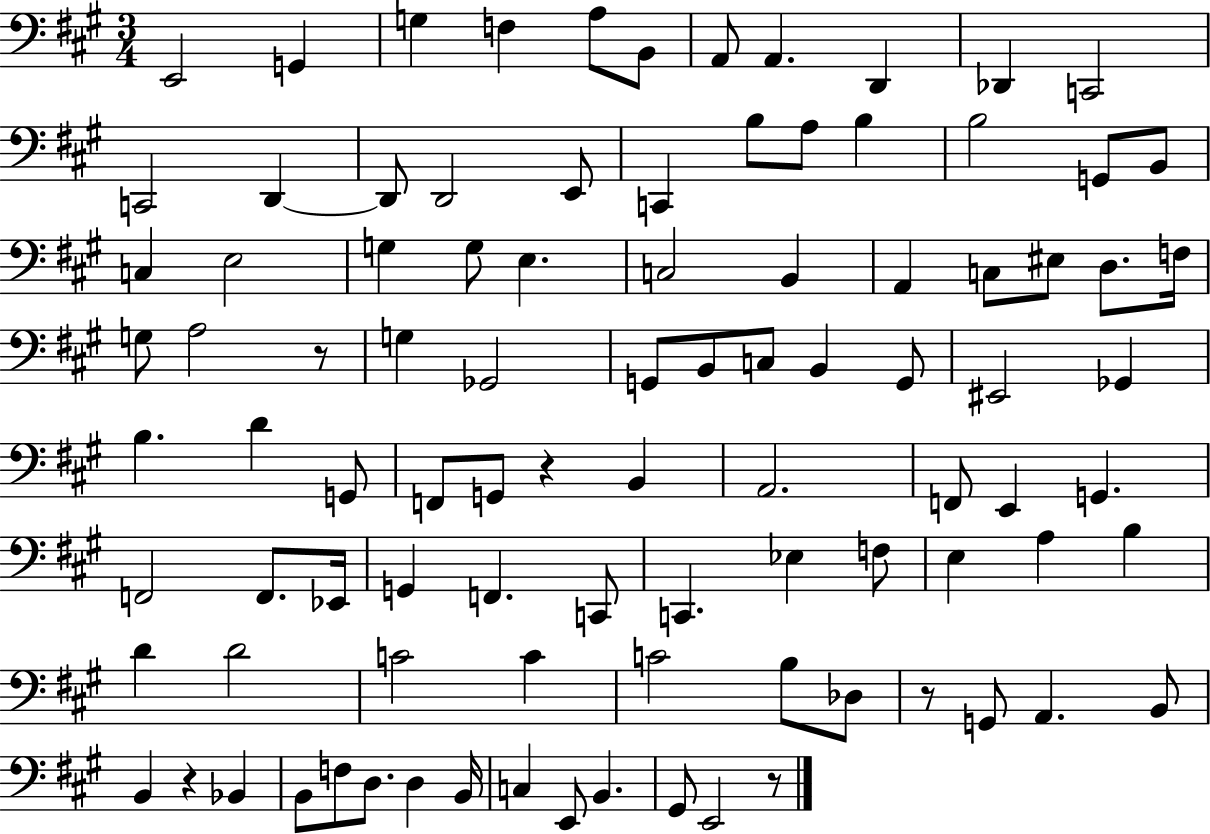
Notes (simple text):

E2/h G2/q G3/q F3/q A3/e B2/e A2/e A2/q. D2/q Db2/q C2/h C2/h D2/q D2/e D2/h E2/e C2/q B3/e A3/e B3/q B3/h G2/e B2/e C3/q E3/h G3/q G3/e E3/q. C3/h B2/q A2/q C3/e E#3/e D3/e. F3/s G3/e A3/h R/e G3/q Gb2/h G2/e B2/e C3/e B2/q G2/e E#2/h Gb2/q B3/q. D4/q G2/e F2/e G2/e R/q B2/q A2/h. F2/e E2/q G2/q. F2/h F2/e. Eb2/s G2/q F2/q. C2/e C2/q. Eb3/q F3/e E3/q A3/q B3/q D4/q D4/h C4/h C4/q C4/h B3/e Db3/e R/e G2/e A2/q. B2/e B2/q R/q Bb2/q B2/e F3/e D3/e. D3/q B2/s C3/q E2/e B2/q. G#2/e E2/h R/e